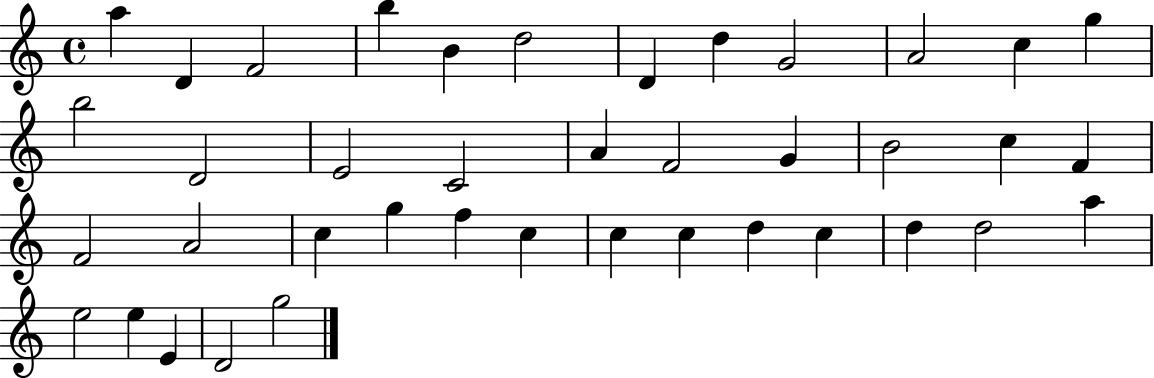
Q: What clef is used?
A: treble